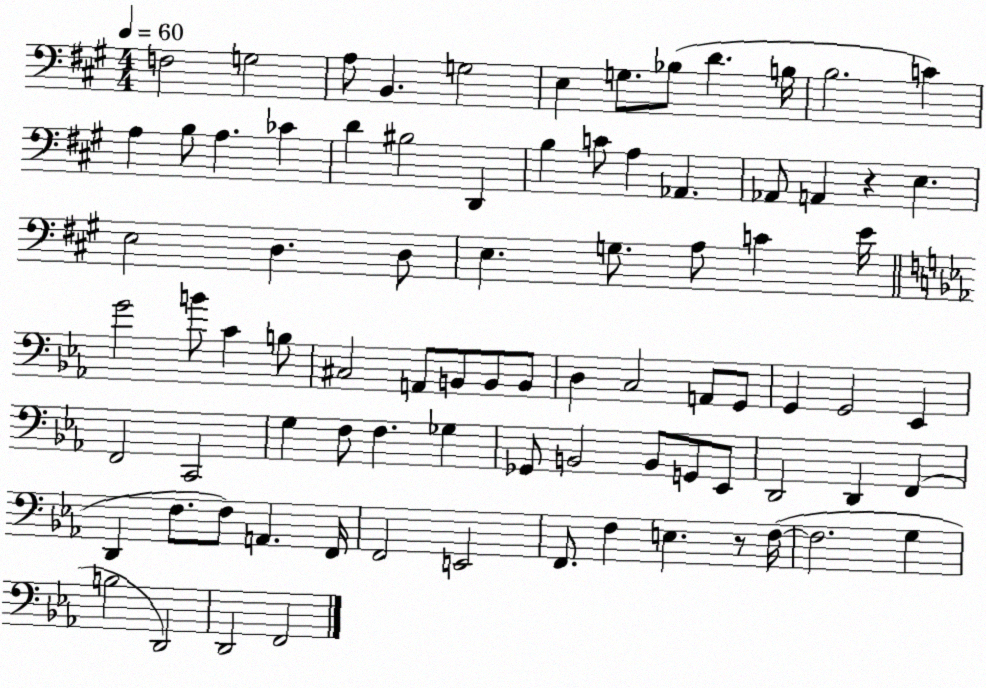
X:1
T:
M:4/4
L:1/8
Q:1/4=60
K:A clef=bass
=F,4 =G,4 | A, B,,3 =G,4 | E,2 =G,3/2 (_B, D3 =B,/2 | B,6 =C2) |
A,2 B, A,3 _C2 | D2 ^B,4 D,,2 | B,2 =C A,2 _A,,3 | _A,, =A,,2 z2 E,3 |
E,4 D,3 D, | E,3 =G,3/2 A, =C2 E/2 ||
K:Cm clef=bass
G4 =B C2 =B, | ^C,4 =A,, =B,, =B,, =B,, | D,2 C,4 =A,, G,, | G,,2 G,,4 E,,2 |
F,,4 C,,4 | G,2 F, F,3 _G,2 | _G,, =B,,4 =B,, =G,, E,, | D,,4 D,,2 (F,,2 |
D,,2 F,3/2 F,) =A,,3 F,,/2 | F,,4 =E,,4 | F,,3/2 F,2 =E,3 z (F,/2- | F,6 G,2 |
=B,4 D,,4) | D,,4 F,,4 |]